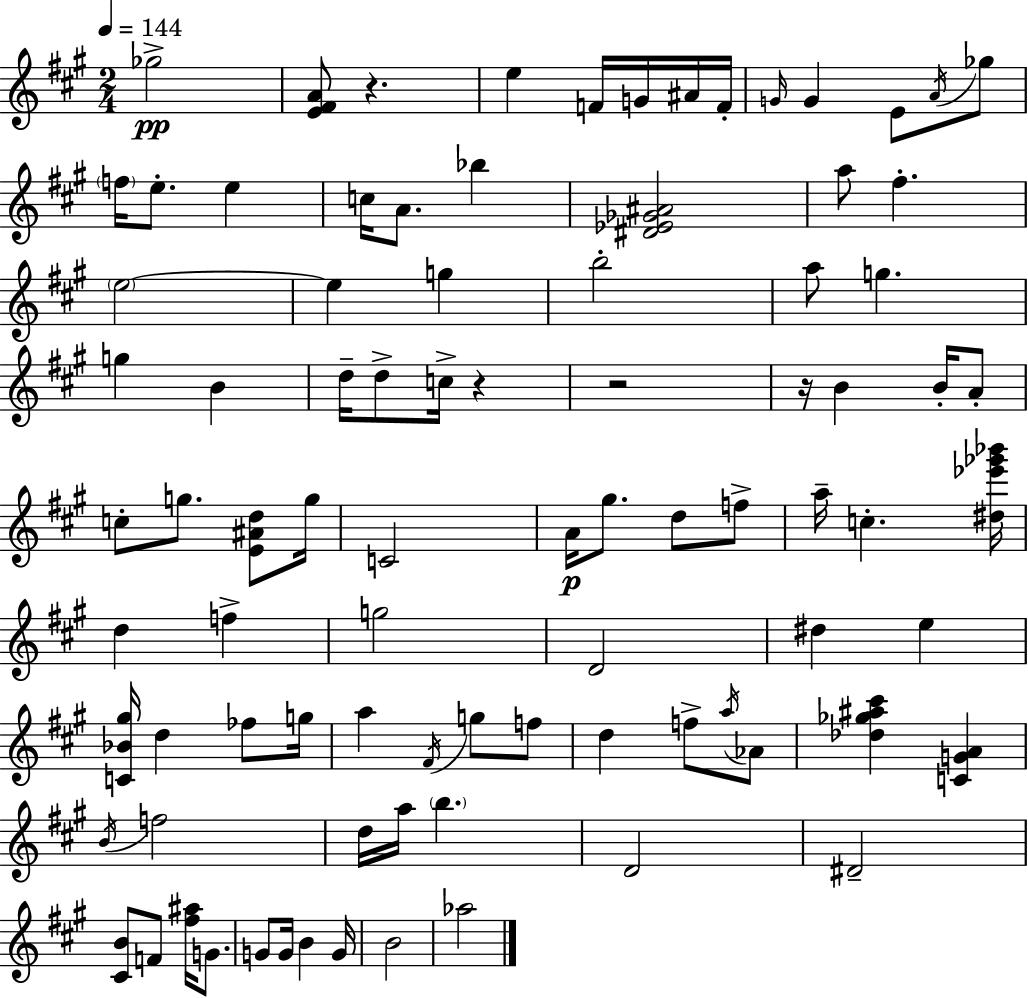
{
  \clef treble
  \numericTimeSignature
  \time 2/4
  \key a \major
  \tempo 4 = 144
  ges''2->\pp | <e' fis' a'>8 r4. | e''4 f'16 g'16 ais'16 f'16-. | \grace { g'16 } g'4 e'8 \acciaccatura { a'16 } ges''8 | \break \parenthesize f''16 e''8.-. e''4 | c''16 a'8. bes''4 | <dis' ees' ges' ais'>2 | a''8 fis''4.-. | \break \parenthesize e''2~ | e''4 g''4 | b''2-. | a''8 g''4. | \break g''4 b'4 | d''16-- d''8-> c''16-> r4 | r2 | r16 b'4 b'16-. a'8-. | \break c''8-. g''8. <e' ais' d''>8 g''16 | c'2 | a'16\p gis''8. d''8 f''8-> | a''16-- c''4.-. <dis'' ees''' ges''' bes'''>16 | \break d''4 f''4-> | g''2 | d'2 | dis''4 e''4 | \break <c' bes' gis''>16 d''4 fes''8 g''16 | a''4 \acciaccatura { fis'16 } g''8 f''8 | d''4 f''8-> \acciaccatura { a''16 } aes'8 | <des'' ges'' ais'' cis'''>4 <c' g' a'>4 | \break \acciaccatura { b'16 } f''2 | d''16 a''16 \parenthesize b''4. | d'2 | dis'2-- | \break <cis' b'>8 f'8 <fis'' ais''>16 g'8. | g'8 g'16 b'4 g'16 | b'2 | aes''2 | \break \bar "|."
}